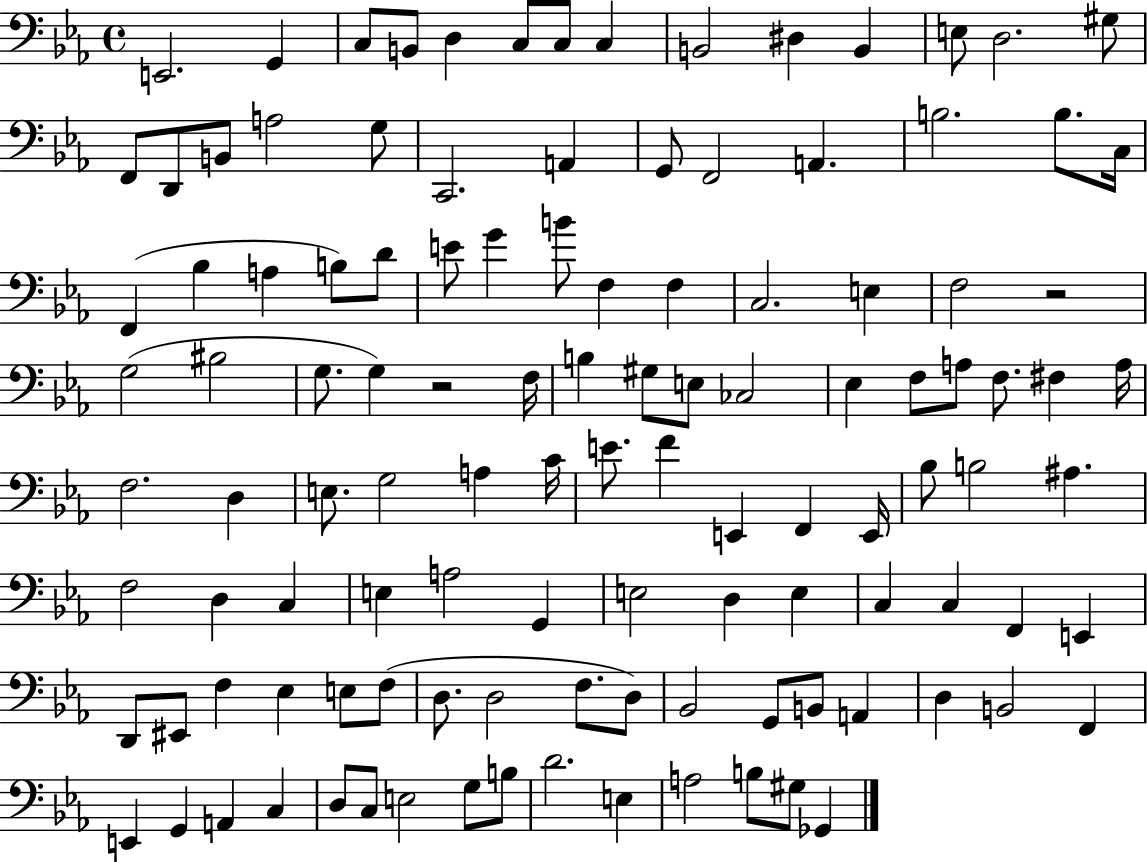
{
  \clef bass
  \time 4/4
  \defaultTimeSignature
  \key ees \major
  e,2. g,4 | c8 b,8 d4 c8 c8 c4 | b,2 dis4 b,4 | e8 d2. gis8 | \break f,8 d,8 b,8 a2 g8 | c,2. a,4 | g,8 f,2 a,4. | b2. b8. c16 | \break f,4( bes4 a4 b8) d'8 | e'8 g'4 b'8 f4 f4 | c2. e4 | f2 r2 | \break g2( bis2 | g8. g4) r2 f16 | b4 gis8 e8 ces2 | ees4 f8 a8 f8. fis4 a16 | \break f2. d4 | e8. g2 a4 c'16 | e'8. f'4 e,4 f,4 e,16 | bes8 b2 ais4. | \break f2 d4 c4 | e4 a2 g,4 | e2 d4 e4 | c4 c4 f,4 e,4 | \break d,8 eis,8 f4 ees4 e8 f8( | d8. d2 f8. d8) | bes,2 g,8 b,8 a,4 | d4 b,2 f,4 | \break e,4 g,4 a,4 c4 | d8 c8 e2 g8 b8 | d'2. e4 | a2 b8 gis8 ges,4 | \break \bar "|."
}